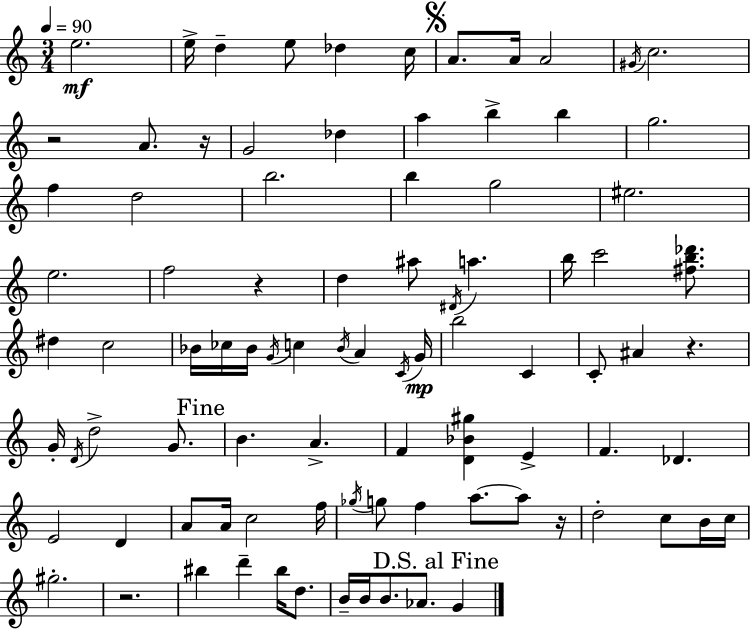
E5/h. E5/s D5/q E5/e Db5/q C5/s A4/e. A4/s A4/h {G#4/s} C5/h. R/h A4/e. R/s G4/h Db5/q A5/q B5/q B5/q G5/h. F5/q D5/h B5/h. B5/q G5/h E#5/h. E5/h. F5/h R/q D5/q A#5/e {D#4/s} A5/q. B5/s C6/h [F#5,B5,Db6]/e. D#5/q C5/h Bb4/s Cb5/s Bb4/s {G4/s} C5/q {Bb4/s} A4/q {C4/s} G4/s B5/h C4/q C4/e A#4/q R/q. G4/s {D4/s} D5/h G4/e. B4/q. A4/q. F4/q [D4,Bb4,G#5]/q E4/q F4/q. Db4/q. E4/h D4/q A4/e A4/s C5/h F5/s {Gb5/s} G5/e F5/q A5/e. A5/e R/s D5/h C5/e B4/s C5/s G#5/h. R/h. B#5/q D6/q B#5/s D5/e. B4/s B4/s B4/e. Ab4/e. G4/q